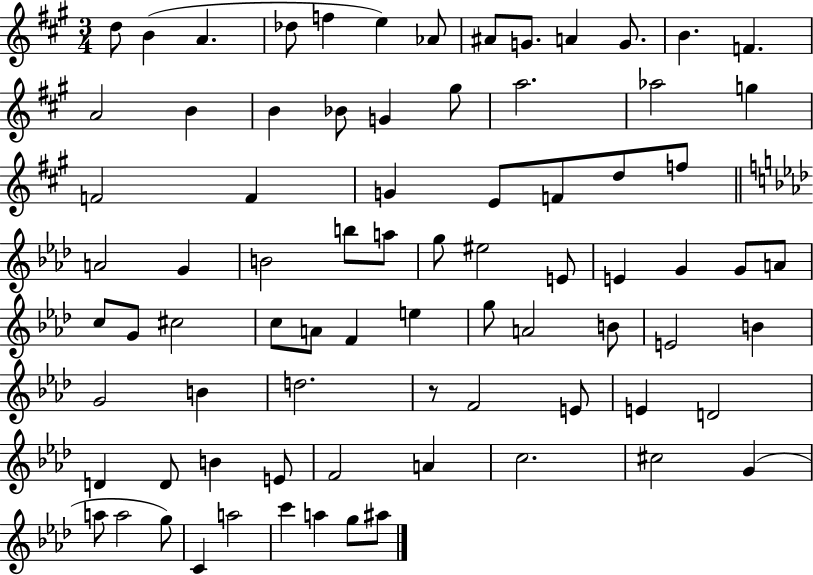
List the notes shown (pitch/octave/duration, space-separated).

D5/e B4/q A4/q. Db5/e F5/q E5/q Ab4/e A#4/e G4/e. A4/q G4/e. B4/q. F4/q. A4/h B4/q B4/q Bb4/e G4/q G#5/e A5/h. Ab5/h G5/q F4/h F4/q G4/q E4/e F4/e D5/e F5/e A4/h G4/q B4/h B5/e A5/e G5/e E#5/h E4/e E4/q G4/q G4/e A4/e C5/e G4/e C#5/h C5/e A4/e F4/q E5/q G5/e A4/h B4/e E4/h B4/q G4/h B4/q D5/h. R/e F4/h E4/e E4/q D4/h D4/q D4/e B4/q E4/e F4/h A4/q C5/h. C#5/h G4/q A5/e A5/h G5/e C4/q A5/h C6/q A5/q G5/e A#5/e